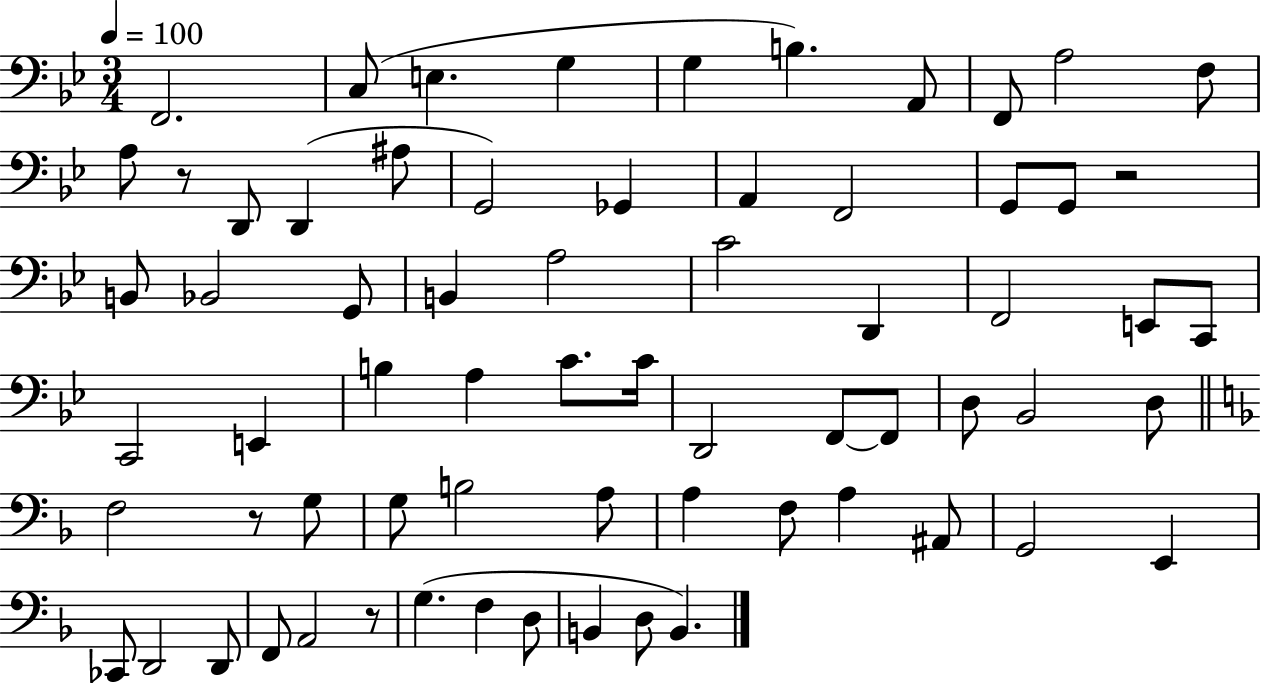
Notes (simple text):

F2/h. C3/e E3/q. G3/q G3/q B3/q. A2/e F2/e A3/h F3/e A3/e R/e D2/e D2/q A#3/e G2/h Gb2/q A2/q F2/h G2/e G2/e R/h B2/e Bb2/h G2/e B2/q A3/h C4/h D2/q F2/h E2/e C2/e C2/h E2/q B3/q A3/q C4/e. C4/s D2/h F2/e F2/e D3/e Bb2/h D3/e F3/h R/e G3/e G3/e B3/h A3/e A3/q F3/e A3/q A#2/e G2/h E2/q Cb2/e D2/h D2/e F2/e A2/h R/e G3/q. F3/q D3/e B2/q D3/e B2/q.